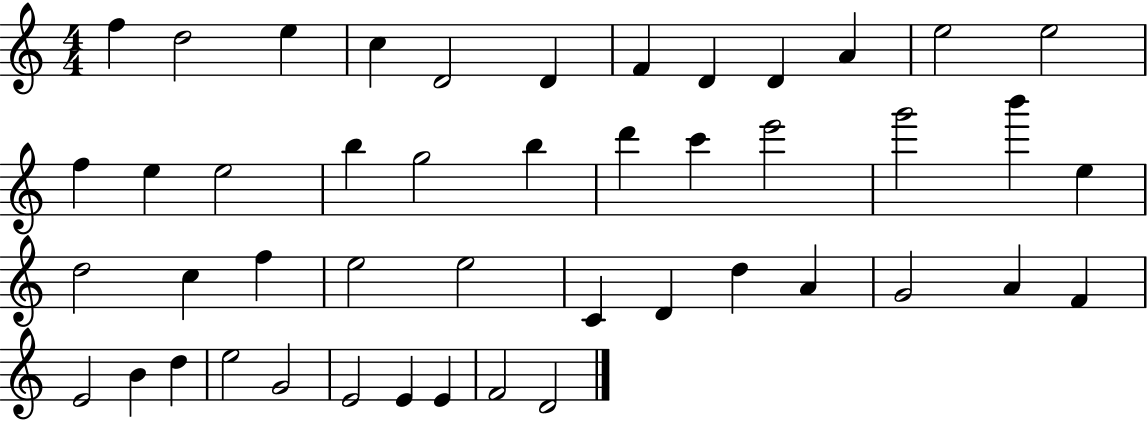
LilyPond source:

{
  \clef treble
  \numericTimeSignature
  \time 4/4
  \key c \major
  f''4 d''2 e''4 | c''4 d'2 d'4 | f'4 d'4 d'4 a'4 | e''2 e''2 | \break f''4 e''4 e''2 | b''4 g''2 b''4 | d'''4 c'''4 e'''2 | g'''2 b'''4 e''4 | \break d''2 c''4 f''4 | e''2 e''2 | c'4 d'4 d''4 a'4 | g'2 a'4 f'4 | \break e'2 b'4 d''4 | e''2 g'2 | e'2 e'4 e'4 | f'2 d'2 | \break \bar "|."
}